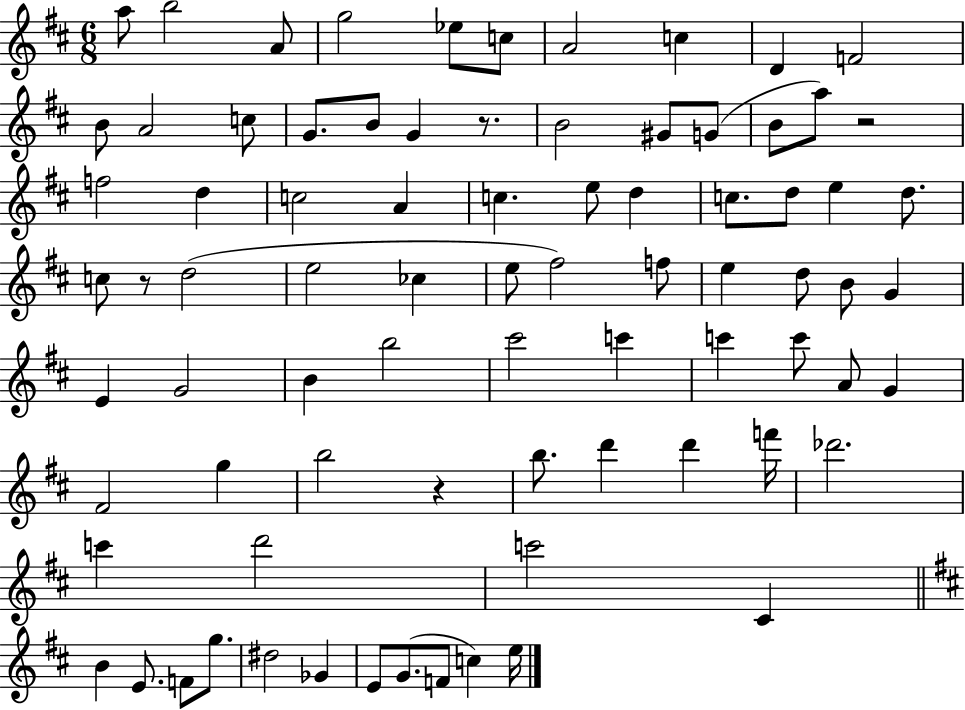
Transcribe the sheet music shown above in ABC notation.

X:1
T:
M:6/8
L:1/8
K:D
a b4 A | g4 _e =c | A4 =c2 | D2 =F4 |
B A4 =c | G3/2 B G2 z3/2 | B4 ^G (=G | B a) z4 |
=f4 d2 | =c4 A2 | =c3 e d2 | =c3/2 d e2 d3/2 |
=c z (d4 | e4 _c2 | e f4) =f | e2 d B G2 |
E2 G4 | B2 b4 | c'4 =c'2 | =c'2 =c' A G2 |
F4 g2 | b4 z2 | b3/2 d'2 d'2 =f'/2 | _d'6 |
=c'2 d'4 | =c'4 ^C2 ||
K:Bm
B2 E3/2 =F g3/2 | ^d4 _G2 | E (G3/2 =F =c2) e/2 |]